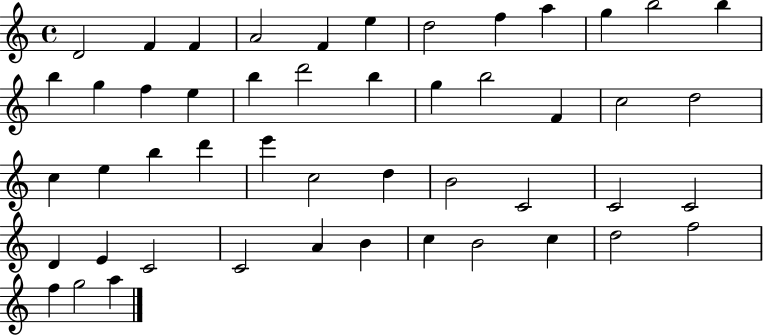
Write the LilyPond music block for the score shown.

{
  \clef treble
  \time 4/4
  \defaultTimeSignature
  \key c \major
  d'2 f'4 f'4 | a'2 f'4 e''4 | d''2 f''4 a''4 | g''4 b''2 b''4 | \break b''4 g''4 f''4 e''4 | b''4 d'''2 b''4 | g''4 b''2 f'4 | c''2 d''2 | \break c''4 e''4 b''4 d'''4 | e'''4 c''2 d''4 | b'2 c'2 | c'2 c'2 | \break d'4 e'4 c'2 | c'2 a'4 b'4 | c''4 b'2 c''4 | d''2 f''2 | \break f''4 g''2 a''4 | \bar "|."
}